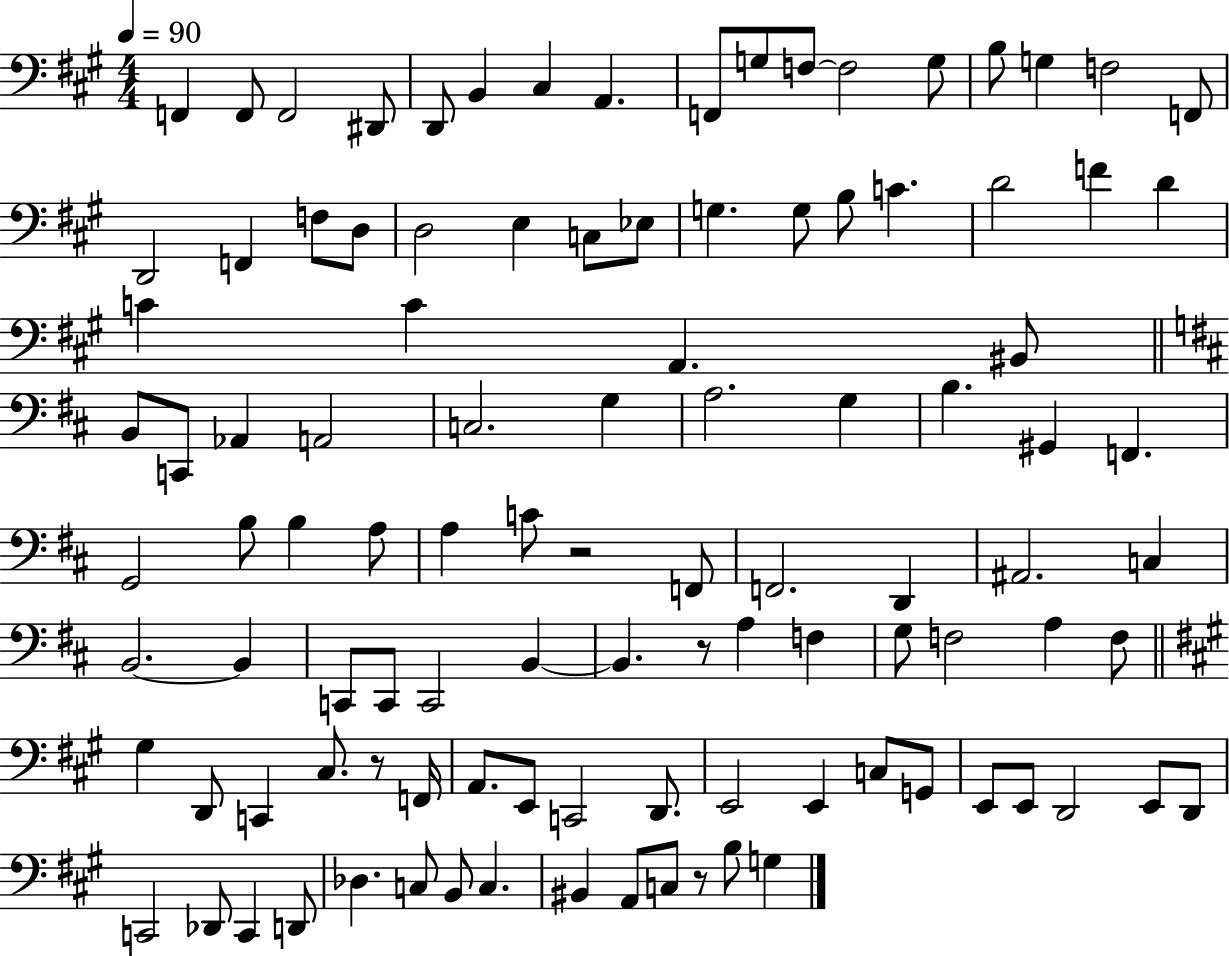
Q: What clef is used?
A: bass